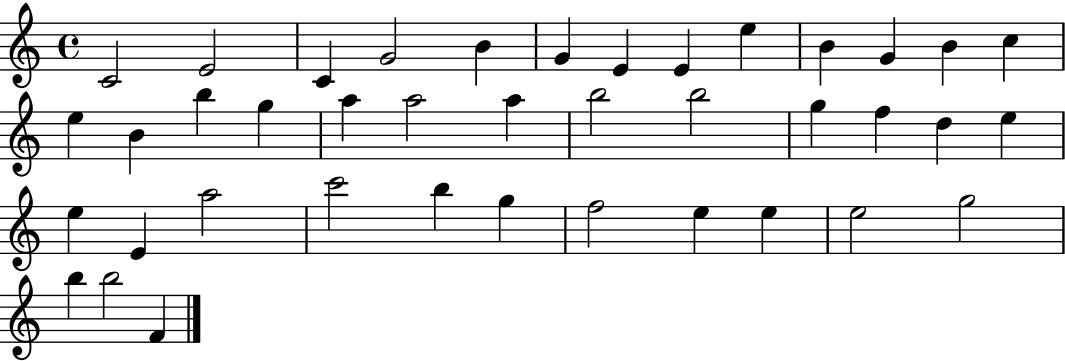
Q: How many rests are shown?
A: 0